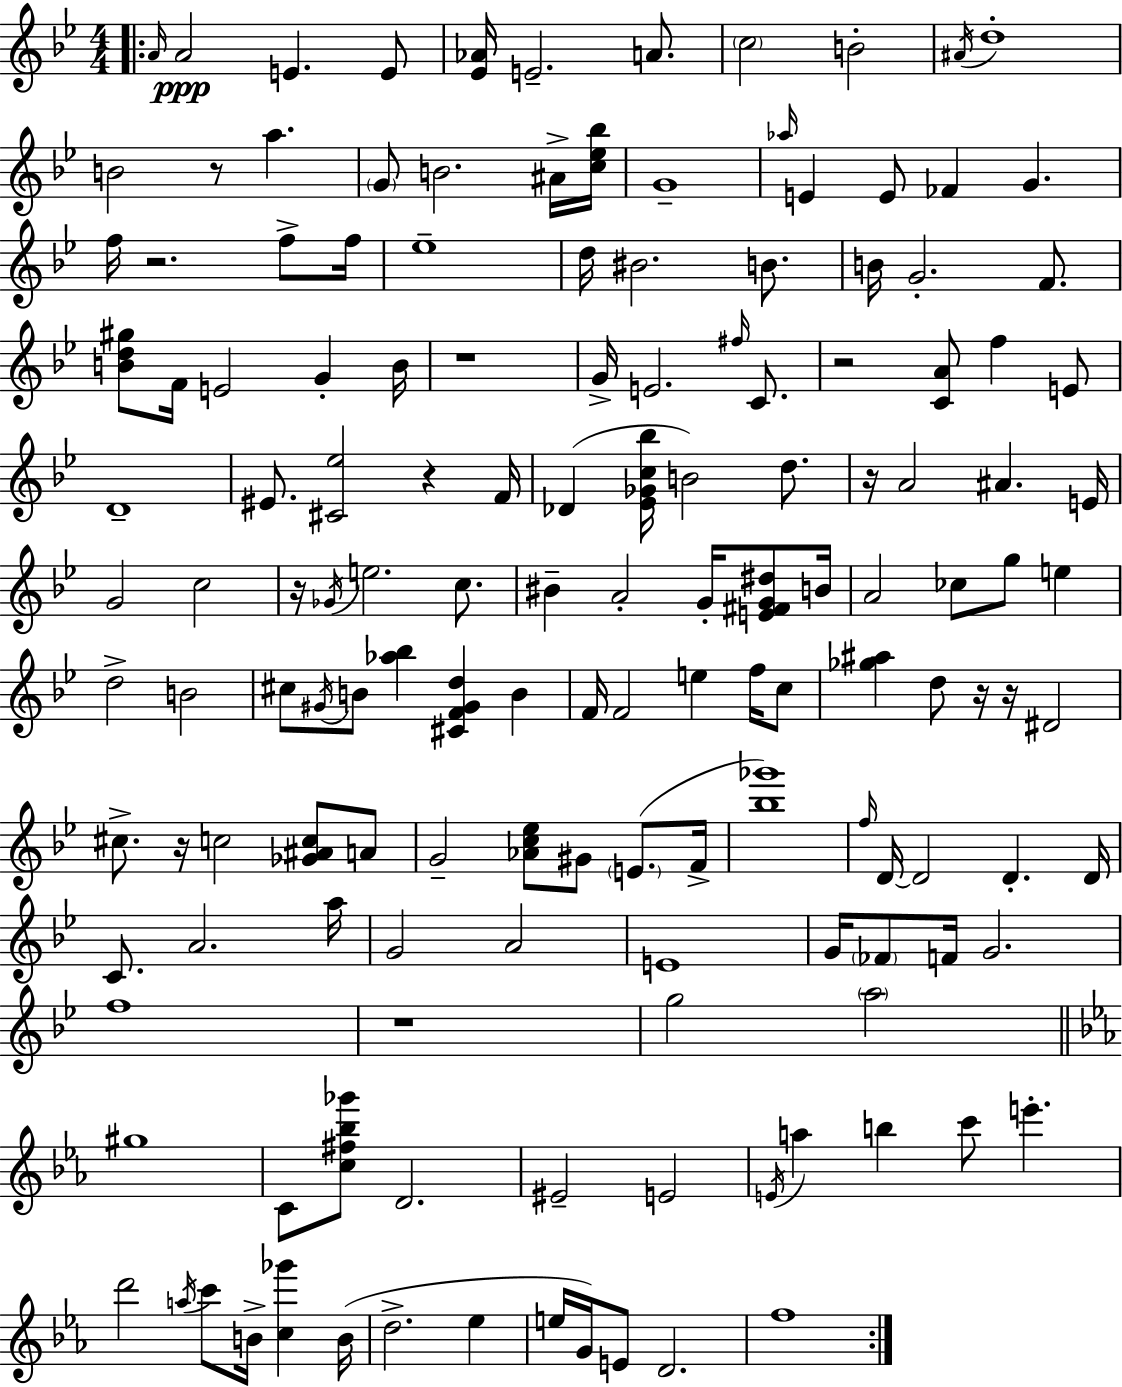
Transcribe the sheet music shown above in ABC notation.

X:1
T:
M:4/4
L:1/8
K:Bb
|: {A/2} !ppp!A4 =E3 =E | [E_A]/2 !tenuto!=E6 =A3/2 | c4 .=B4 | {/^A/2} .d8 |
=B4 z a3 | G =B6 !accent!^A/2 [ce_b]/2 | !tenuto!G8 | {_a/2} =E2 =E _F2 G3 |
f/2 z6 !accent!f f/2 | !tenuto!e8 | d/2 ^B6 =B3/2 | =B/2 .G6 F3/2 |
[=Bd^g] F/2 =E4 .=G2 =B/2 | z8 | !accent!G/2 =E6 {^f/2} C3/2 | z4 [CA] f2 =E |
!tenuto!D8 | ^E3/2 [^C_e]4 z2 F/2 | (_D2 [E_Gcb]/2 =B4) =d3/2 | z/2 A4 ^A3 =E/2 |
G4 c4 | z/2 {/_G/2} =e6 c3/2 | !tenuto!^B2 .A4 .G/2 [=E^FG^d] =B/2 | A4 _c g =e2 |
!accent!d4 =B4 | ^c {/^G/2} =B [_a_b]2 [^CF^Gd]2 =B2 | F/2 F4 =e2 f/2 c | [_g^a]2 d z/2 z/2 ^D4 |
!accent!^c3/2 z/2 =c4 [_G^A=c] =A | !tenuto!G4 [_Ace] ^G (=E3/2 !accent!F/2 | [b_g']8) | {f/2} D/2- D4 .D3 D/2 |
C3/2 A6 a/2 | G4 A4 | =E8 | G/2 _F =F/2 G6 |
f8 | z8 | g4 a4 ||
K:Eb
^g8 | C [c^fb_g'] D6 | !tenuto!^E4 =E4 | {/=E/2} =a2 =b2 c' .=e'3 |
d'4 {/=a/2} c' !accent!=B/2 [c_g']2 (=B/2 | !accent!d6 e2 | =e/2 G/2) =E D6 | f8 :|